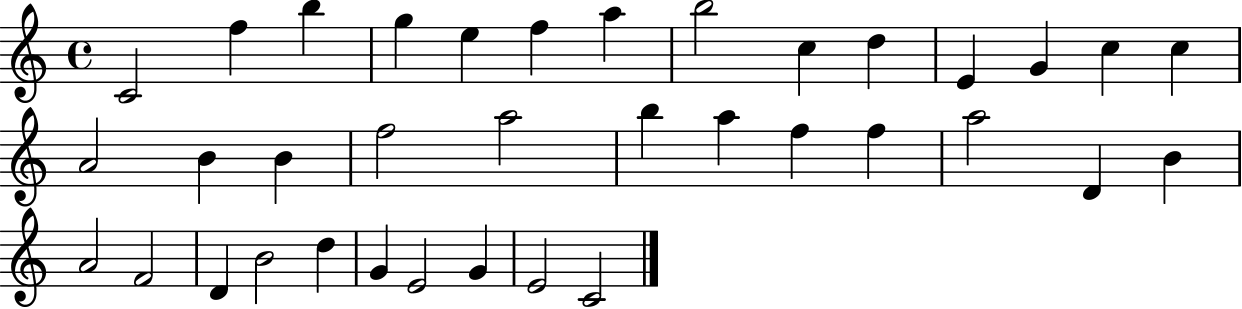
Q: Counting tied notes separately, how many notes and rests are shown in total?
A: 36